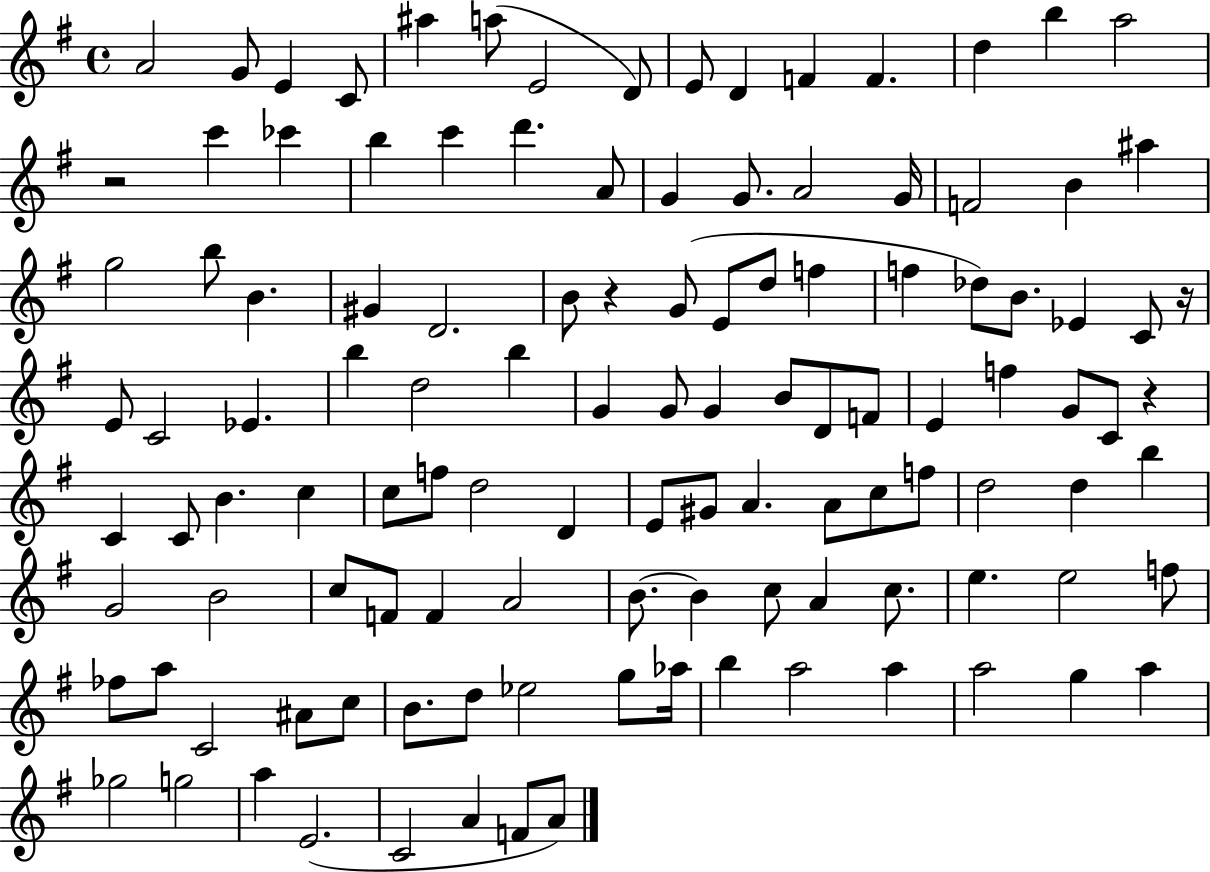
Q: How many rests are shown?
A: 4